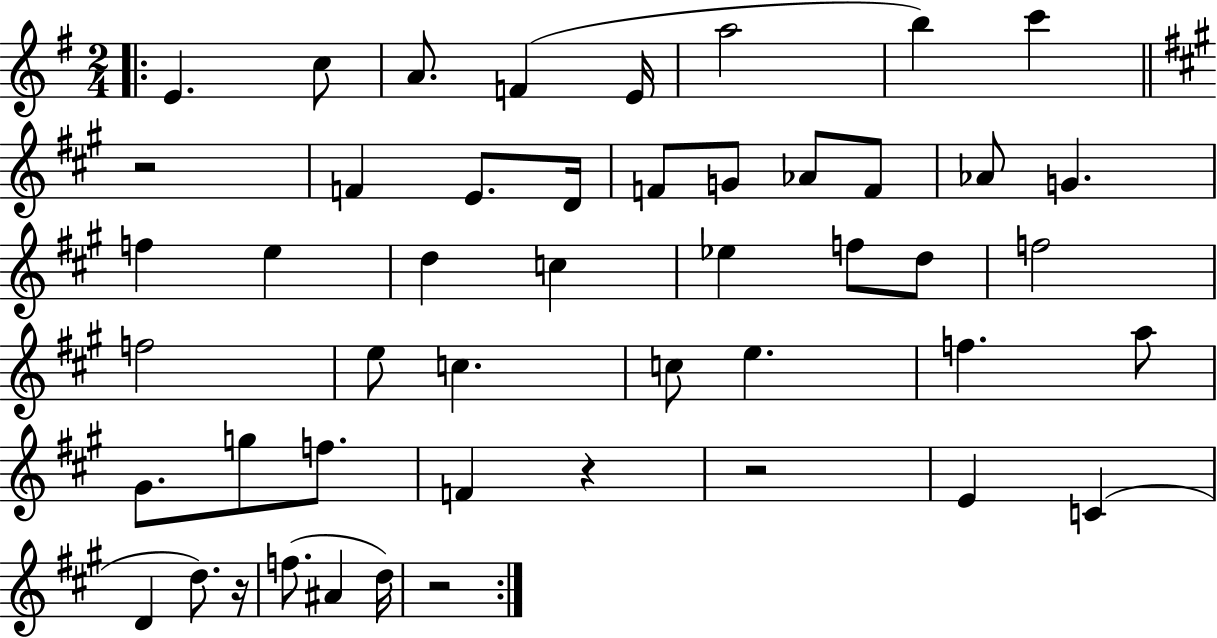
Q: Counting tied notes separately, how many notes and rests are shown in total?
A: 48